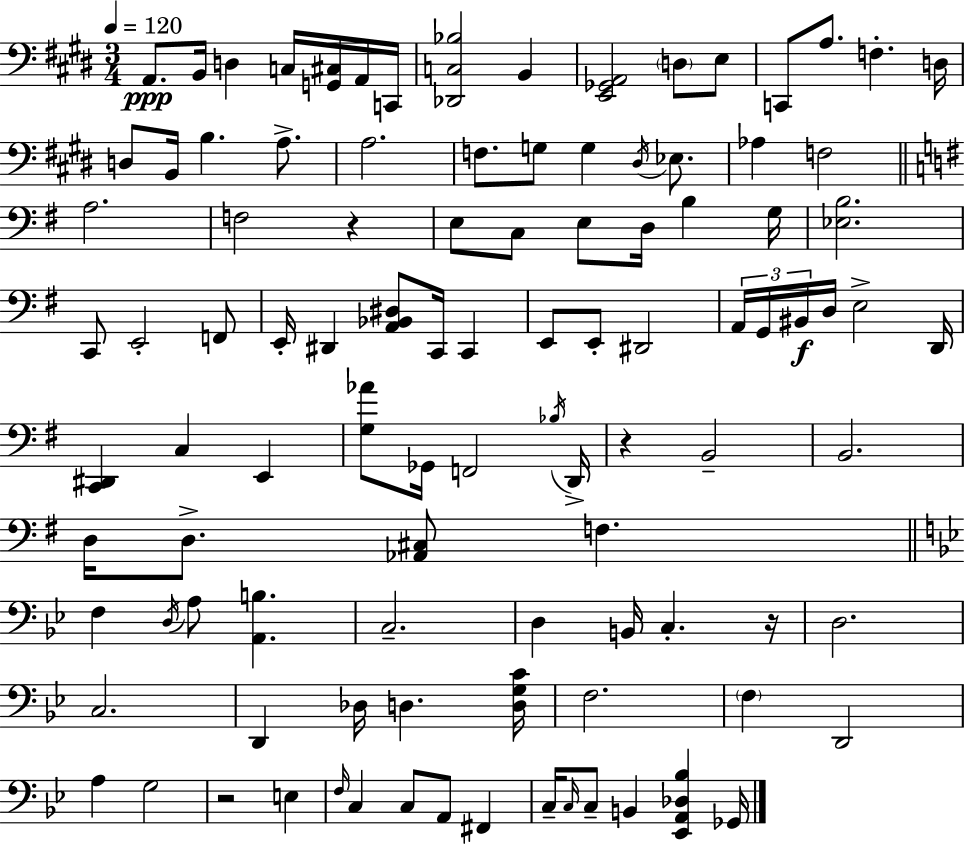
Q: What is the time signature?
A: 3/4